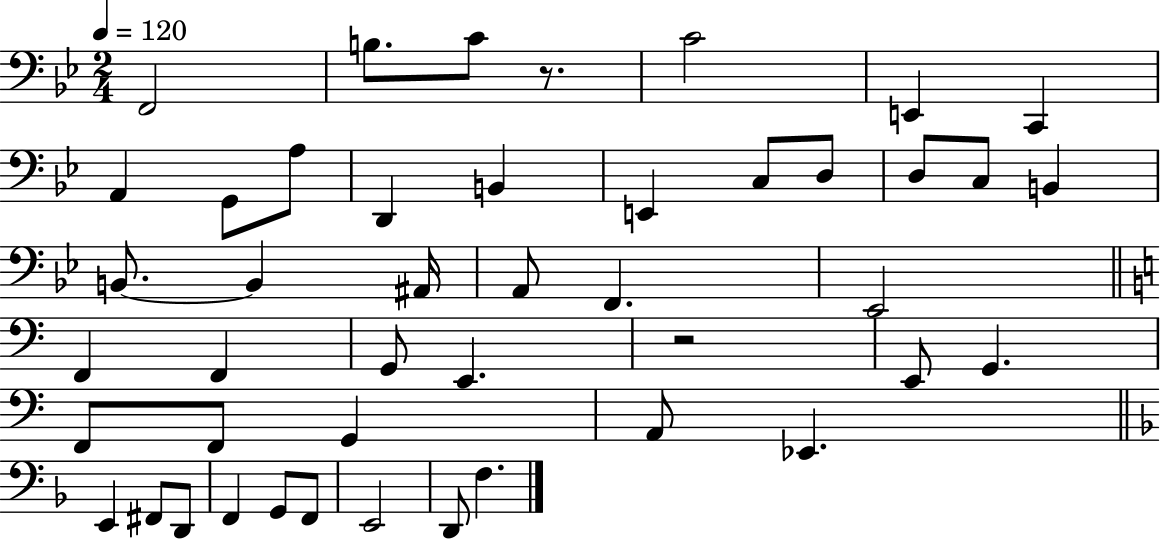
{
  \clef bass
  \numericTimeSignature
  \time 2/4
  \key bes \major
  \tempo 4 = 120
  f,2 | b8. c'8 r8. | c'2 | e,4 c,4 | \break a,4 g,8 a8 | d,4 b,4 | e,4 c8 d8 | d8 c8 b,4 | \break b,8.~ b,4 ais,16 | a,8 f,4. | ees,2 | \bar "||" \break \key c \major f,4 f,4 | g,8 e,4. | r2 | e,8 g,4. | \break f,8 f,8 g,4 | a,8 ees,4. | \bar "||" \break \key f \major e,4 fis,8 d,8 | f,4 g,8 f,8 | e,2 | d,8 f4. | \break \bar "|."
}